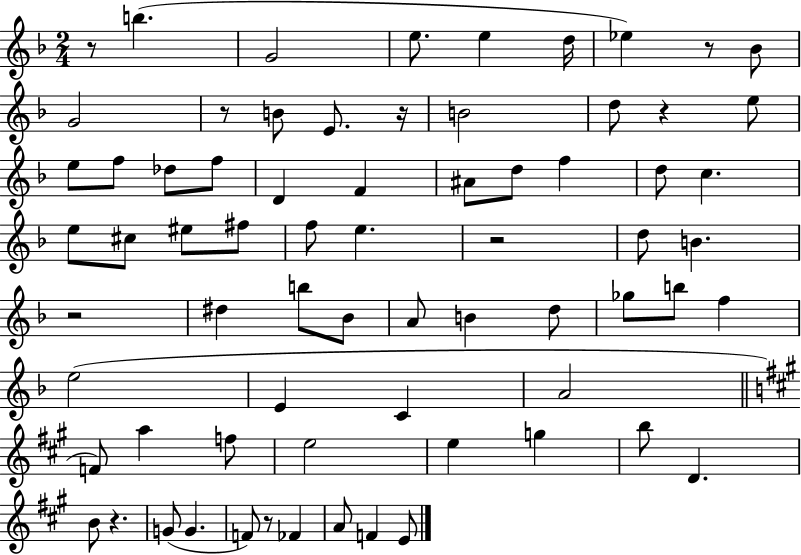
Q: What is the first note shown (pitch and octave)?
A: B5